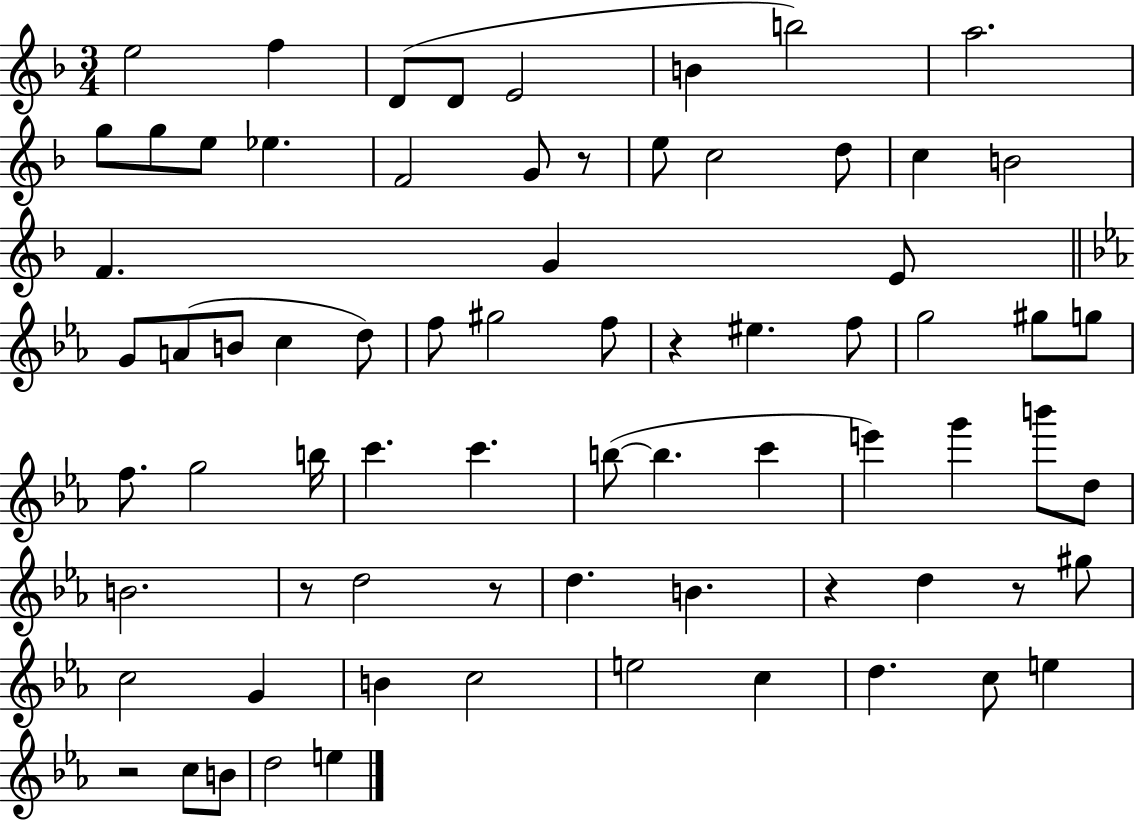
E5/h F5/q D4/e D4/e E4/h B4/q B5/h A5/h. G5/e G5/e E5/e Eb5/q. F4/h G4/e R/e E5/e C5/h D5/e C5/q B4/h F4/q. G4/q E4/e G4/e A4/e B4/e C5/q D5/e F5/e G#5/h F5/e R/q E#5/q. F5/e G5/h G#5/e G5/e F5/e. G5/h B5/s C6/q. C6/q. B5/e B5/q. C6/q E6/q G6/q B6/e D5/e B4/h. R/e D5/h R/e D5/q. B4/q. R/q D5/q R/e G#5/e C5/h G4/q B4/q C5/h E5/h C5/q D5/q. C5/e E5/q R/h C5/e B4/e D5/h E5/q